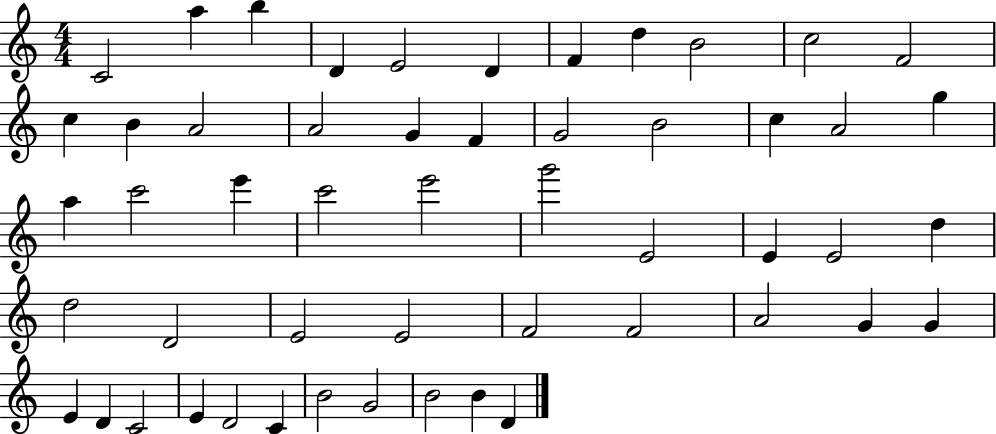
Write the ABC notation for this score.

X:1
T:
M:4/4
L:1/8
K:C
C4 a2 b2 | D2 E4 D2 | F2 d2 B4 | c4 F4 |
c2 B2 A4 | A4 G2 F2 | G4 B4 | c2 A4 g2 |
a2 c'4 e'2 | c'4 e'4 | g'4 E4 | E2 E4 d2 |
d4 D4 | E4 E4 | F4 F4 | A4 G2 G2 |
E2 D2 C4 | E2 D4 C2 | B4 G4 | B4 B2 D2 |]